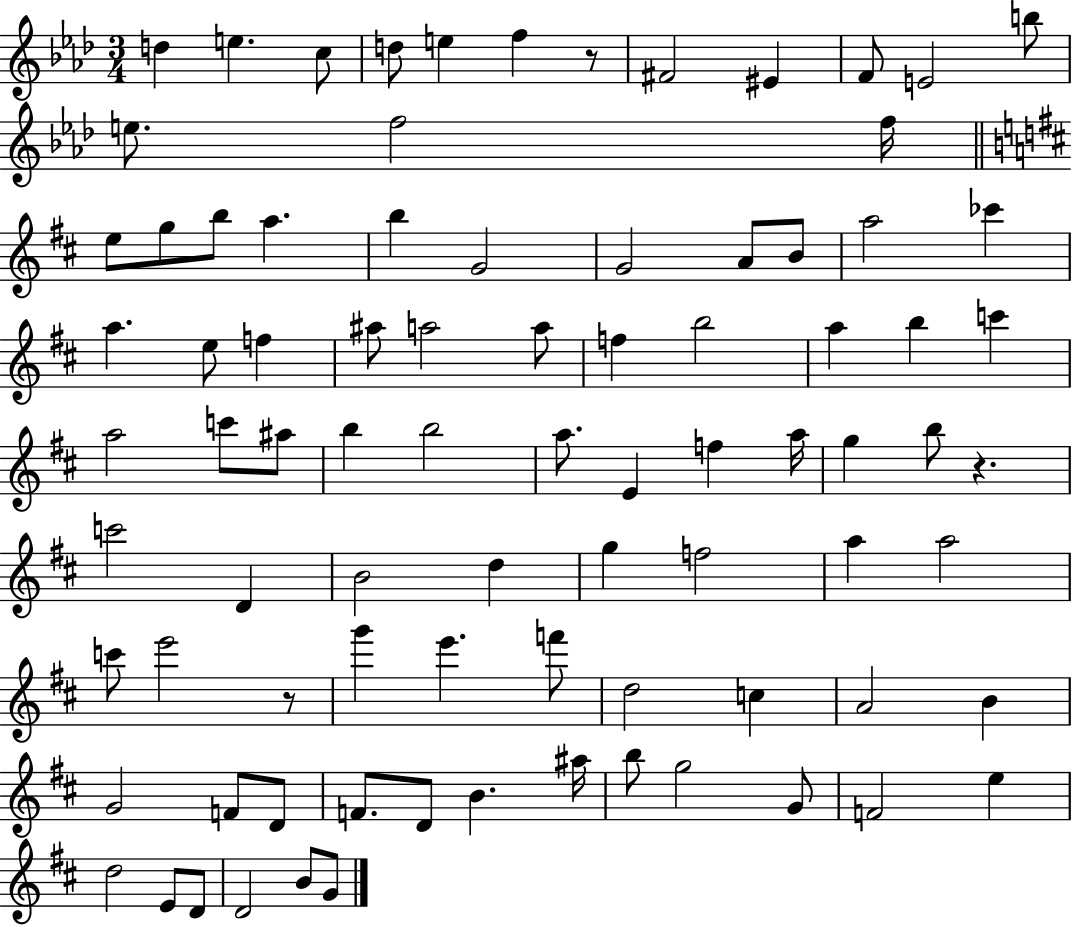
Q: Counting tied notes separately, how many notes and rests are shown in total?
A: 85